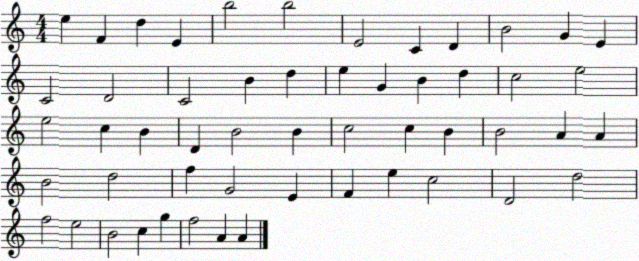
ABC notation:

X:1
T:
M:4/4
L:1/8
K:C
e2 F2 d2 E2 | b4 b4 | E4 C2 D2 | B4 G2 E2 |
C4 D4 | C4 B2 d2 | e2 G2 B2 d2 | c4 e4 |
e4 c2 B2 | D2 B4 B2 | c4 c2 B2 | B4 A2 A2 |
B4 d4 | f2 G4 E2 | F2 e2 c4 | D4 d4 |
f4 e4 | B4 c2 g2 | f4 A2 A2 |]